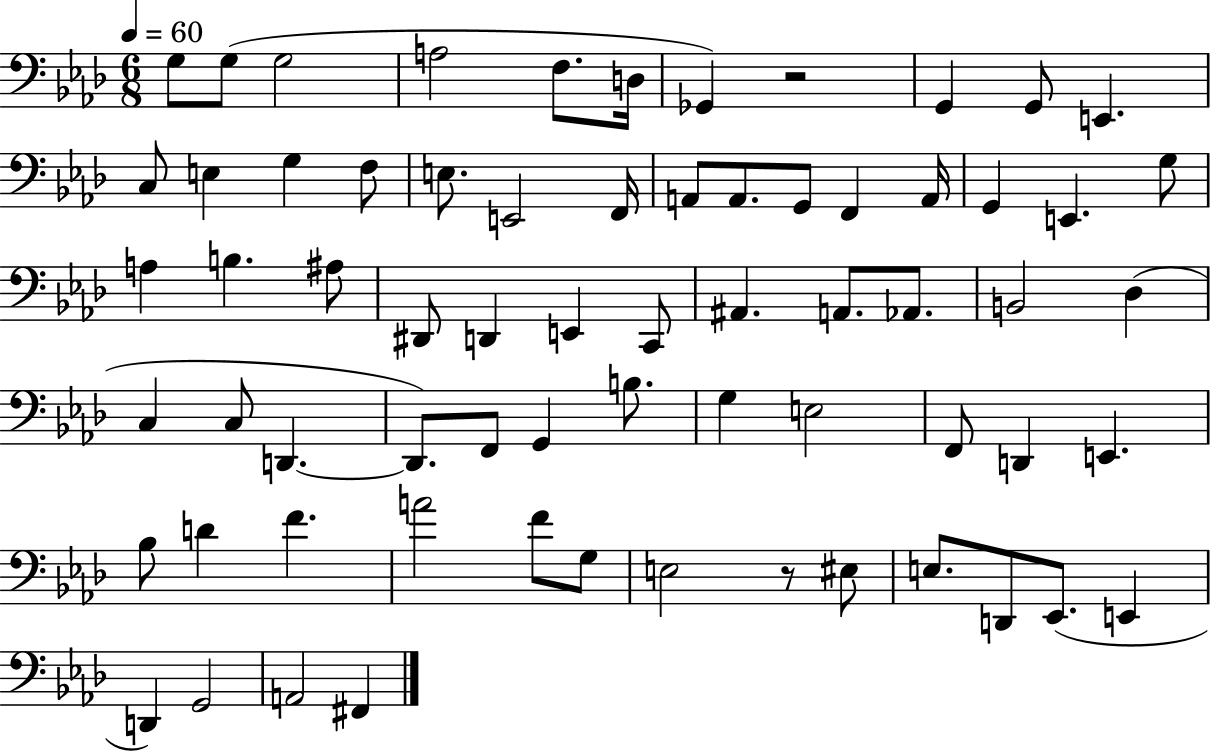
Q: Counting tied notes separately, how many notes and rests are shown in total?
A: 67